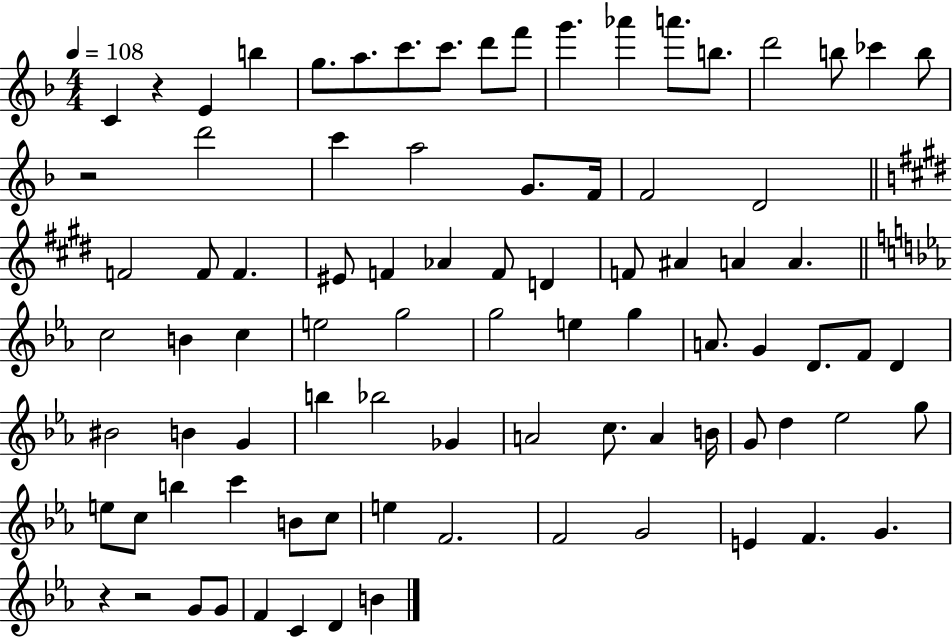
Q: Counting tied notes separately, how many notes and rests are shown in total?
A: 86